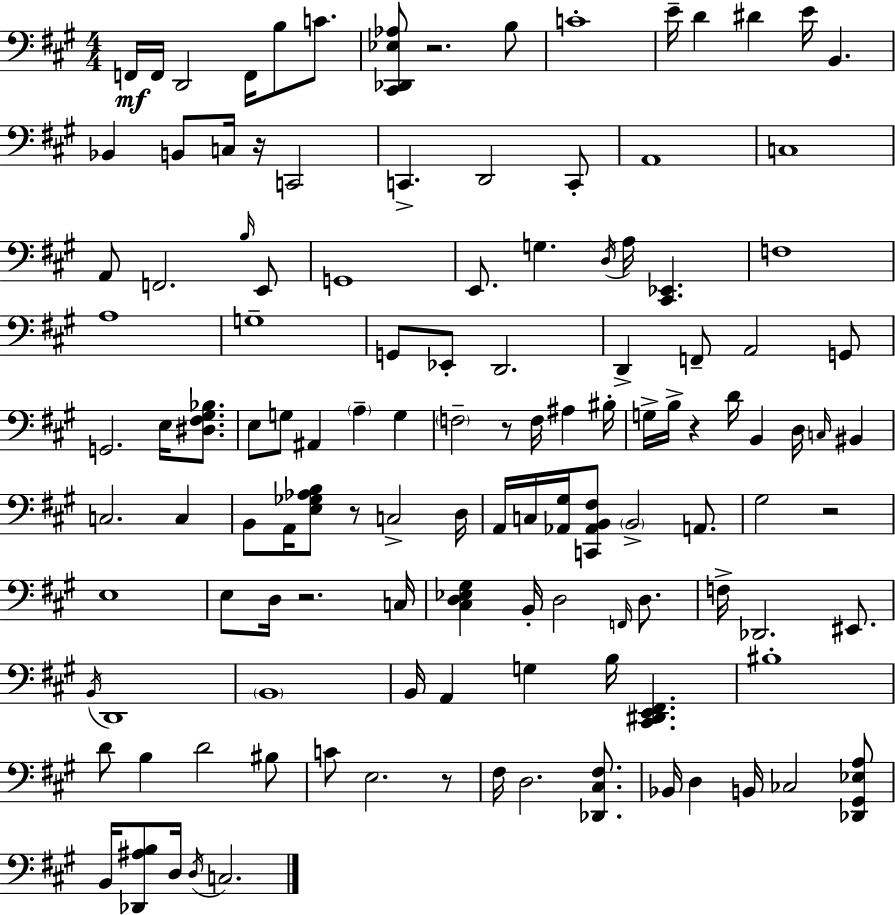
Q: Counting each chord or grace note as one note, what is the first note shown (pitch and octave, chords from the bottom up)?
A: F2